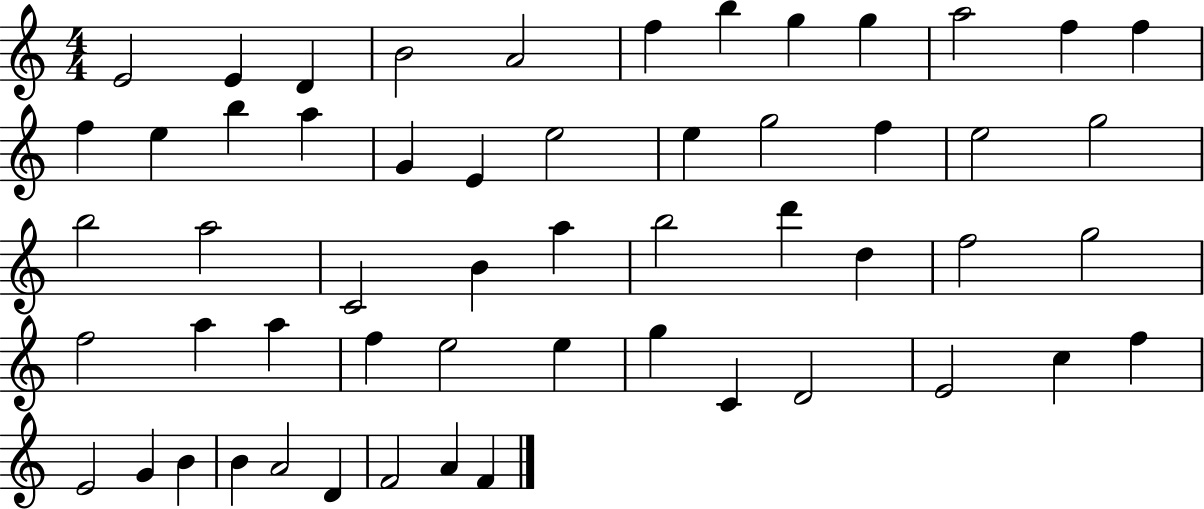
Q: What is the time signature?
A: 4/4